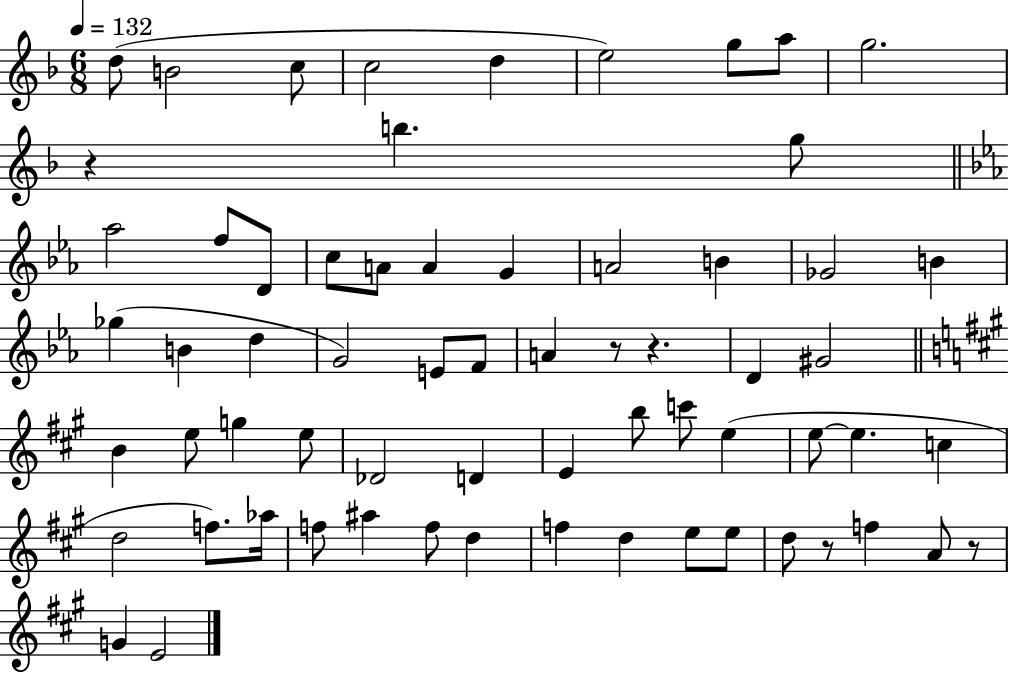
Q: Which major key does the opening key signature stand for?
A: F major